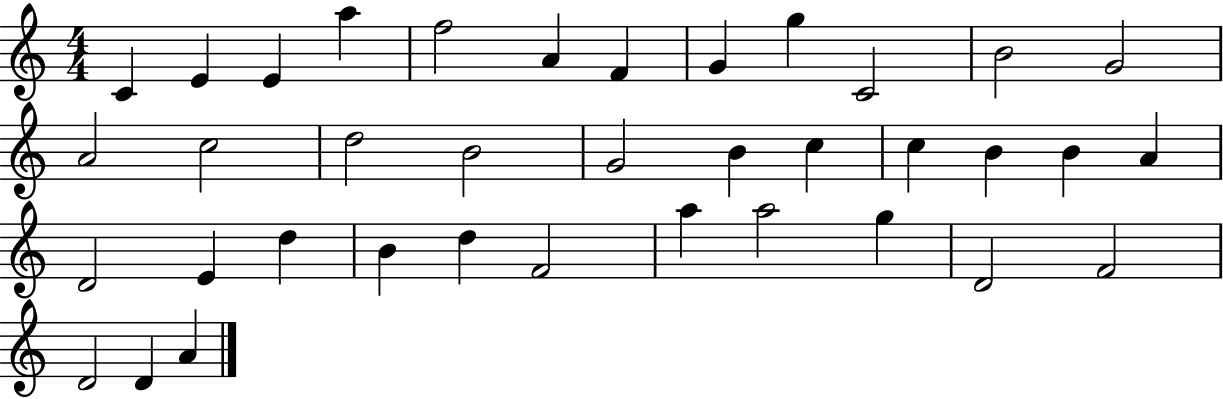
C4/q E4/q E4/q A5/q F5/h A4/q F4/q G4/q G5/q C4/h B4/h G4/h A4/h C5/h D5/h B4/h G4/h B4/q C5/q C5/q B4/q B4/q A4/q D4/h E4/q D5/q B4/q D5/q F4/h A5/q A5/h G5/q D4/h F4/h D4/h D4/q A4/q